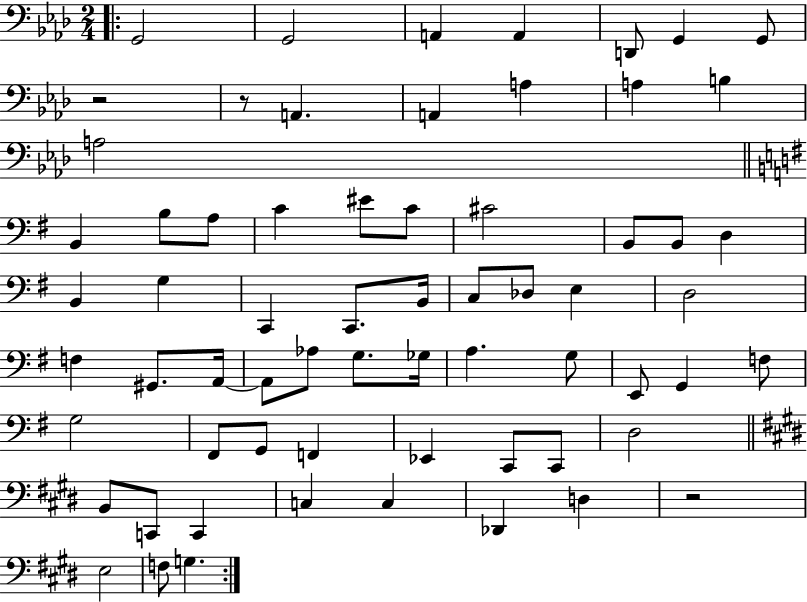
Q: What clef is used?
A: bass